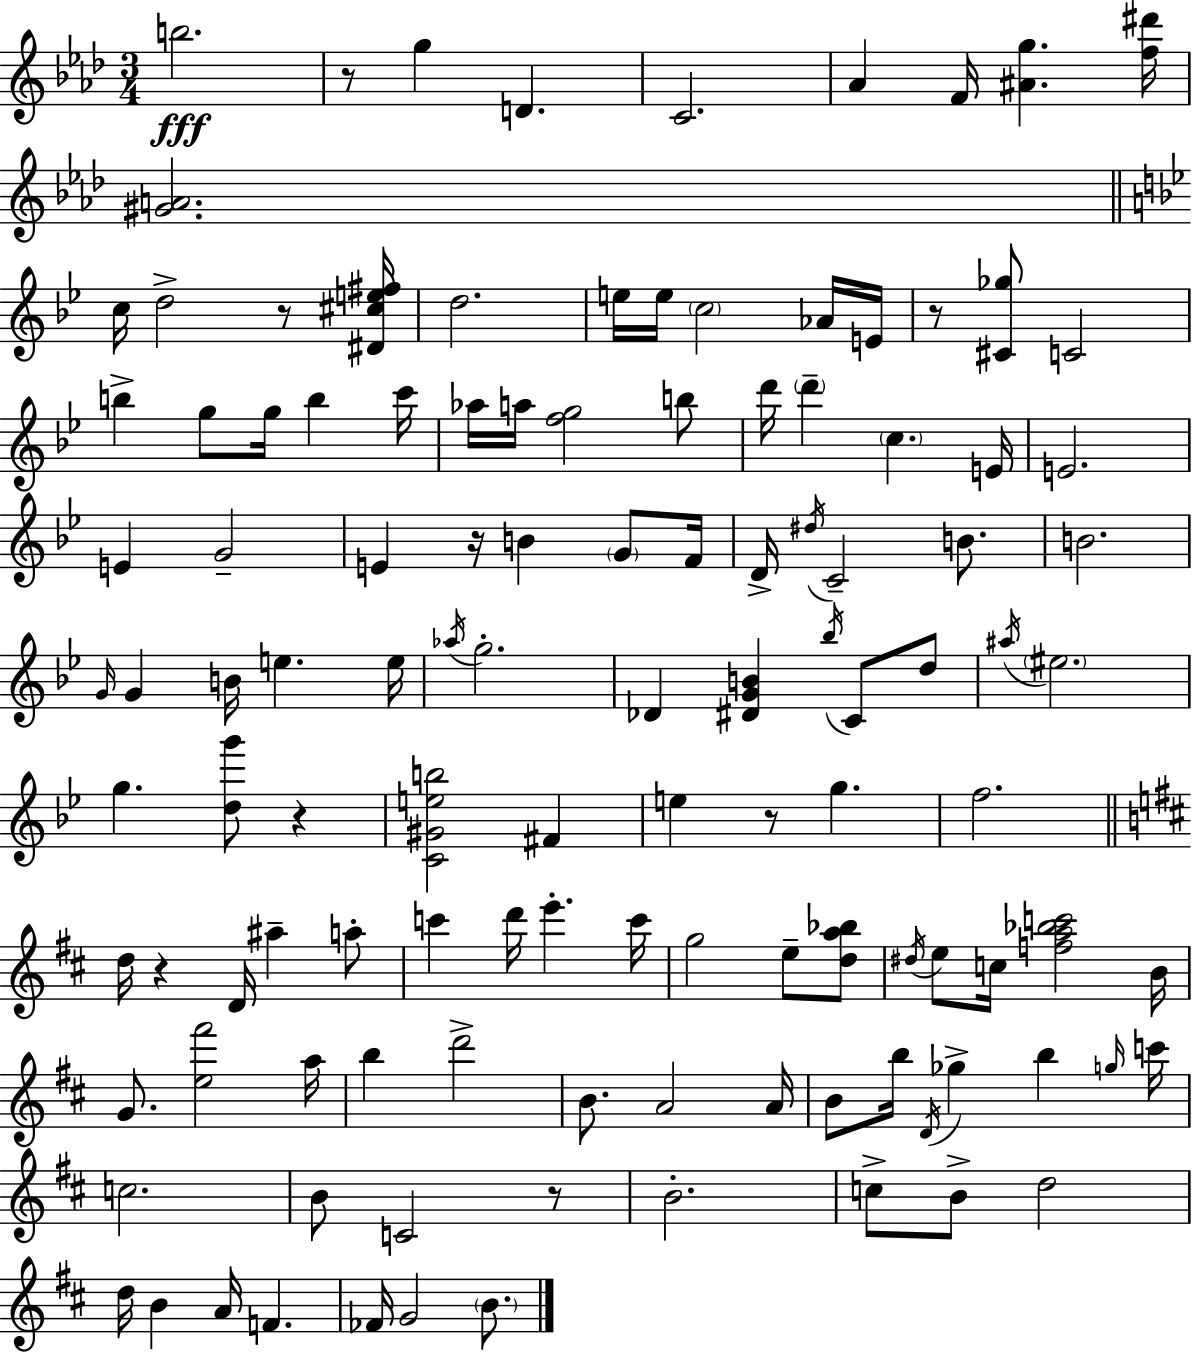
{
  \clef treble
  \numericTimeSignature
  \time 3/4
  \key f \minor
  b''2.\fff | r8 g''4 d'4. | c'2. | aes'4 f'16 <ais' g''>4. <f'' dis'''>16 | \break <gis' a'>2. | \bar "||" \break \key bes \major c''16 d''2-> r8 <dis' cis'' e'' fis''>16 | d''2. | e''16 e''16 \parenthesize c''2 aes'16 e'16 | r8 <cis' ges''>8 c'2 | \break b''4-> g''8 g''16 b''4 c'''16 | aes''16 a''16 <f'' g''>2 b''8 | d'''16 \parenthesize d'''4-- \parenthesize c''4. e'16 | e'2. | \break e'4 g'2-- | e'4 r16 b'4 \parenthesize g'8 f'16 | d'16-> \acciaccatura { dis''16 } c'2-- b'8. | b'2. | \break \grace { g'16 } g'4 b'16 e''4. e''16 | \acciaccatura { aes''16 } g''2.-. | des'4 <dis' g' b'>4 \acciaccatura { bes''16 } c'8 d''8 | \acciaccatura { ais''16 } \parenthesize eis''2. | \break g''4. <d'' g'''>8 r4 | <c' gis' e'' b''>2 fis'4 | e''4 r8 g''4. | f''2. | \break \bar "||" \break \key b \minor d''16 r4 d'16 ais''4-- a''8-. | c'''4 d'''16 e'''4.-. c'''16 | g''2 e''8-- <d'' a'' bes''>8 | \acciaccatura { dis''16 } e''8 c''16 <f'' a'' bes'' c'''>2 b'16 | \break g'8. <e'' fis'''>2 a''16 | b''4 d'''2-> | b'8. a'2 a'16 | b'8 b''16 \acciaccatura { d'16 } ges''4-> b''4 \grace { g''16 } c'''16 | \break c''2. | b'8 c'2 r8 | b'2.-. | c''8-> b'8-> d''2 | \break d''16 b'4 a'16 f'4. | fes'16 g'2 \parenthesize b'8. | \bar "|."
}